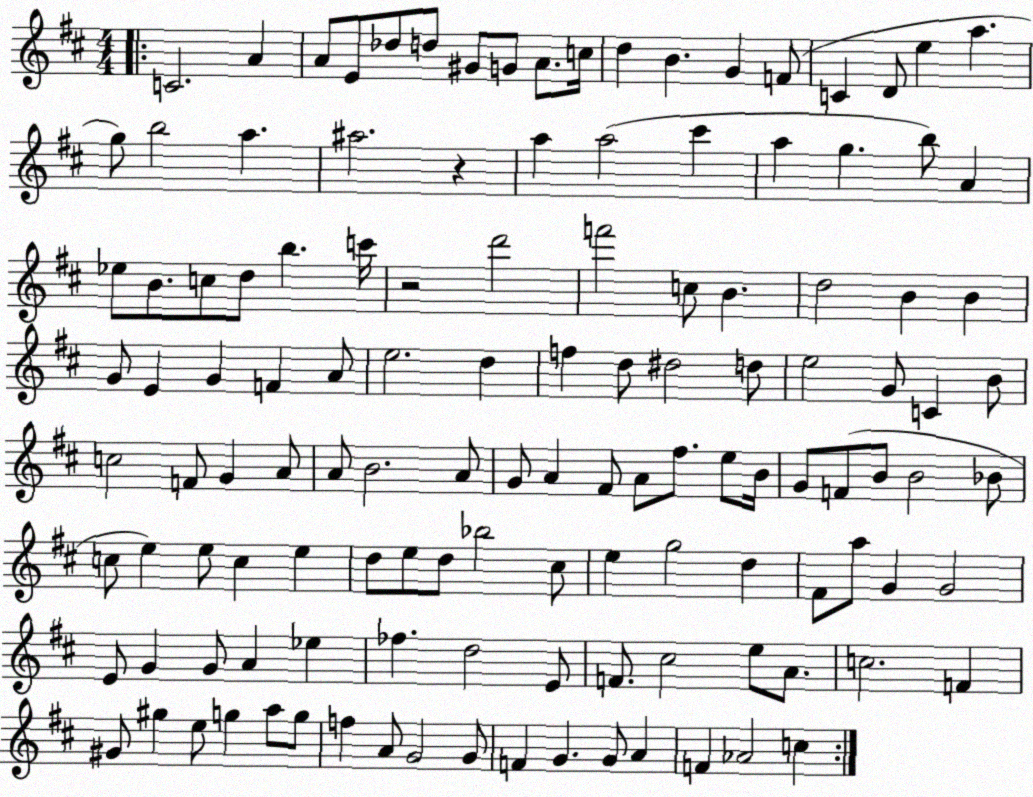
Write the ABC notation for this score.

X:1
T:
M:4/4
L:1/8
K:D
|: =C6 A2 | A E _d =d ^G =G A3/2 =c/2 | d2 B3 G2 (=F | =C2 D e2 a3 |
g) b4 a3 | ^a6 z2 | a2 (a4 c'2 | a2 g3 b) A2 |
_e B3/2 =c d b3 =c'/2 | z4 d'4 | =f'4 =c B3 | d4 B2 B2 |
G E2 G2 =F2 A | e6 d2 | =f2 d ^d4 =d | e4 G =C2 B |
=c4 =F G2 A | A B6 A | G A2 F A f3/2 e B/2 | G (=F B B4 _B |
=c e2) e =c2 e2 | d e d _b4 c | e2 g4 d2 | F a G2 G4 |
E G2 G A2 _e2 | _f3 d4 E | =F3/2 c4 e A3/2 | =c6 =F2 |
^G ^g2 e =g2 a =g | =f2 A G4 G | =F2 G3 G A2 | =F2 _A4 =c2 :|